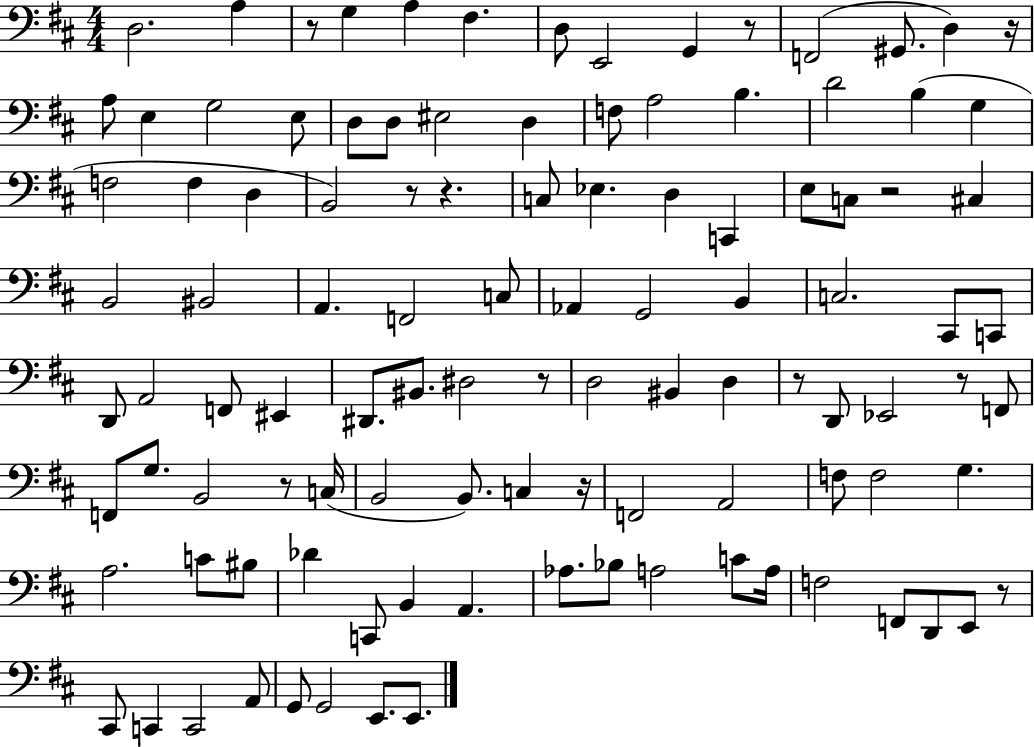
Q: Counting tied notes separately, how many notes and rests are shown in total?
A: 108